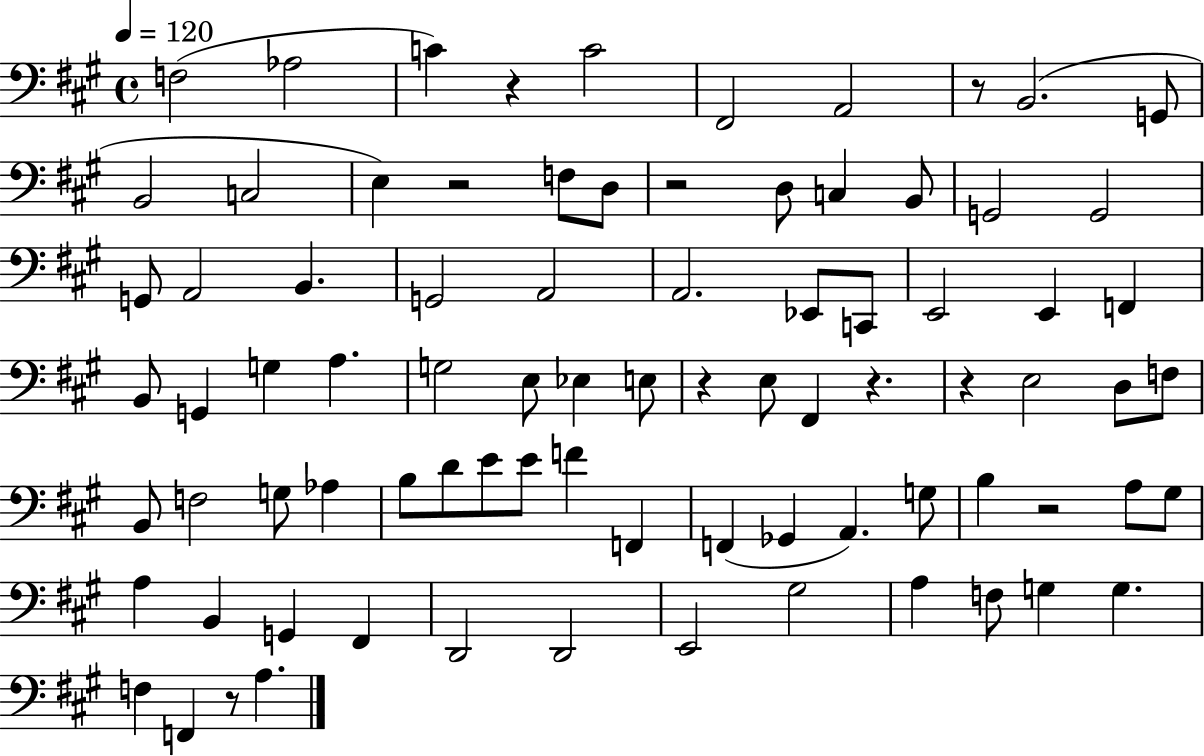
X:1
T:
M:C
L:1/8
Q:1/4=120
K:A clef=bass
(=F,4 _A,4 | =C2) z2 =C4 | F,,4 A,,4 | z (B,,6 =G,, |
B,,4 =C,4 | E,2) z4 =F, D, | z4 D, =C,2 B,, | =G,,4 =G,,4 |
=G,, A,,4 B,,3 | =G,,4 A,,4 | A,,6 _E,, =C,, | E,,4 E,,2 =F,,2 |
B,, =G,,2 =G,2 A,3 | =G,4 E, _E,2 =E, | z2 E, F,,2 z3 | z2 E,4 D, =F, |
B,, =F,4 =G, _A,2 | B, D E E =F2 =F,,2 | (=F,,2 _G,,2 A,,3) =G, | B,2 z4 A, G, |
A,2 B,,2 =G,,2 F,,2 | D,,4 D,,4 | E,,4 G,4 | A,2 =F, =G,2 =G,3 |
=F,2 =F,,2 z A,3 |]